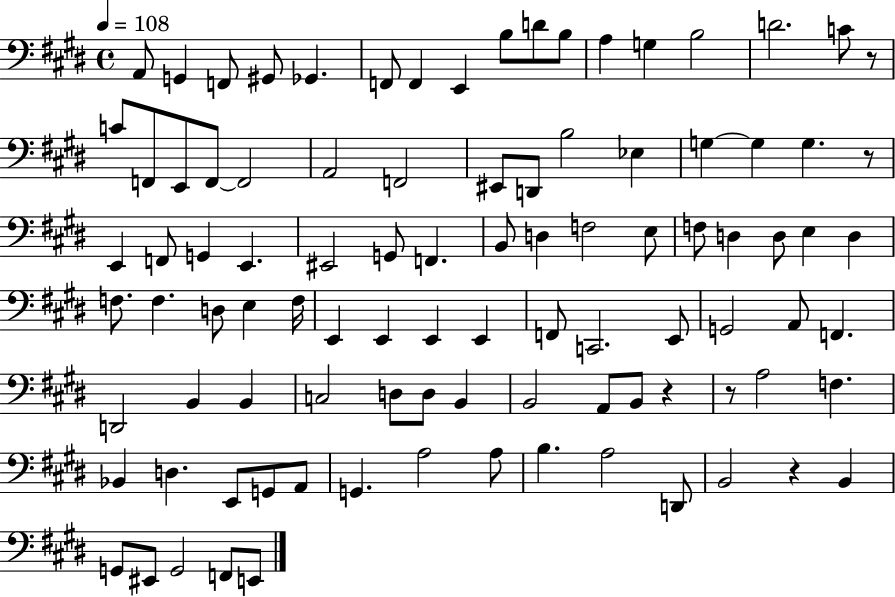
A2/e G2/q F2/e G#2/e Gb2/q. F2/e F2/q E2/q B3/e D4/e B3/e A3/q G3/q B3/h D4/h. C4/e R/e C4/e F2/e E2/e F2/e F2/h A2/h F2/h E#2/e D2/e B3/h Eb3/q G3/q G3/q G3/q. R/e E2/q F2/e G2/q E2/q. E#2/h G2/e F2/q. B2/e D3/q F3/h E3/e F3/e D3/q D3/e E3/q D3/q F3/e. F3/q. D3/e E3/q F3/s E2/q E2/q E2/q E2/q F2/e C2/h. E2/e G2/h A2/e F2/q. D2/h B2/q B2/q C3/h D3/e D3/e B2/q B2/h A2/e B2/e R/q R/e A3/h F3/q. Bb2/q D3/q. E2/e G2/e A2/e G2/q. A3/h A3/e B3/q. A3/h D2/e B2/h R/q B2/q G2/e E#2/e G2/h F2/e E2/e